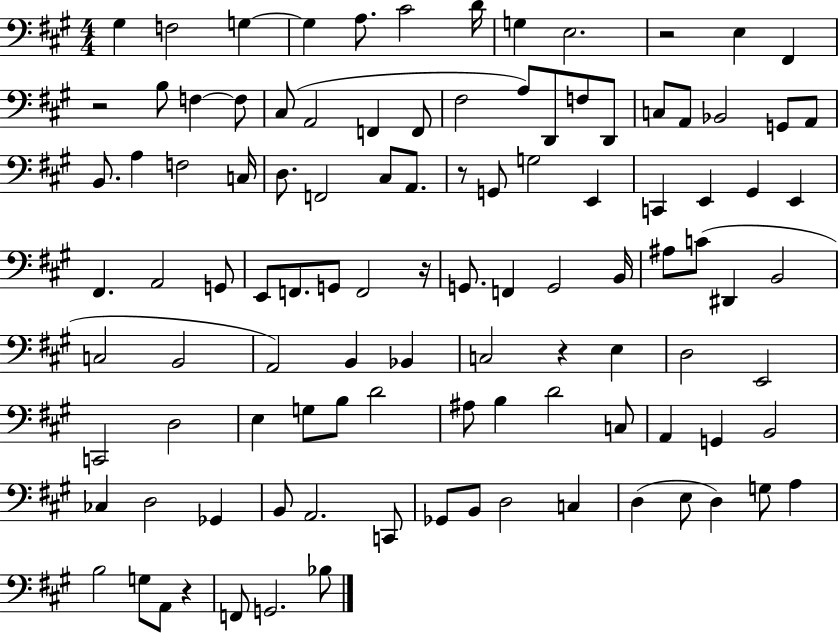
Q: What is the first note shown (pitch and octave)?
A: G#3